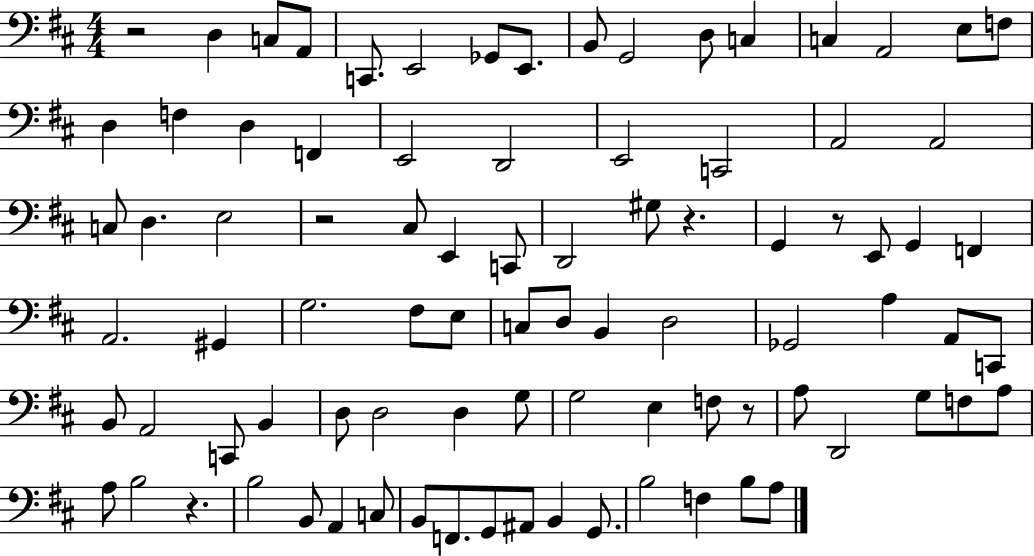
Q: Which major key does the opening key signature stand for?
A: D major